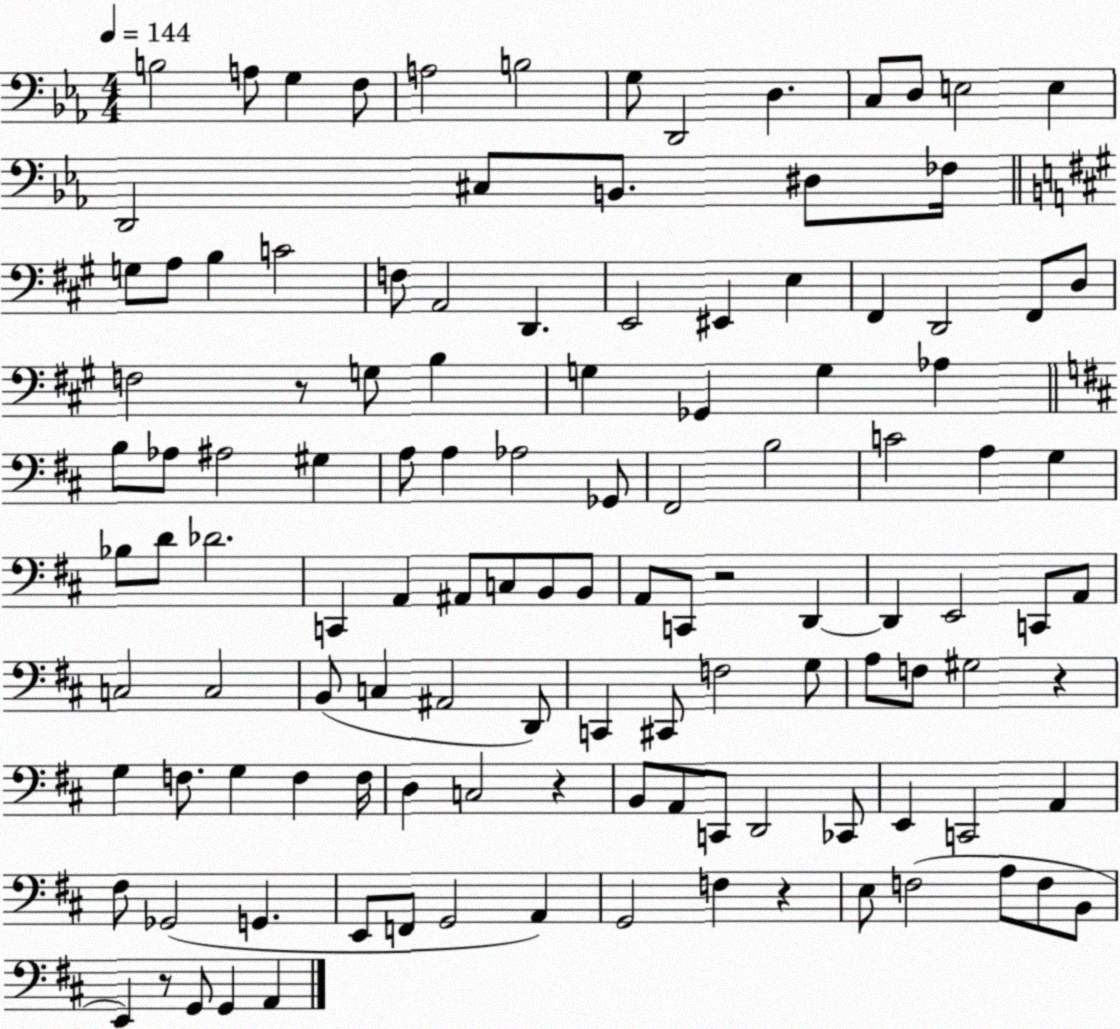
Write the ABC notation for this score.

X:1
T:
M:4/4
L:1/8
Q:1/4=144
K:Eb clef=bass
=B,4 =A, G,2 F, | =A,4 =B,4 | G, D,,4 D,3 | C, D, =E,4 =E,2 |
D,,4 ^C, =B,,3/2 ^D, _F,/2 ||
K:A clef=bass
=G, A, B,2 =C4 | =F, A,,4 D,,3 | E,,4 ^E,,2 =E,2 | F,,2 D,,4 F,, D, |
=F,4 z =G, B,2 | =G,2 _G,,2 =G,2 _A,2 ||
K:D clef=bass
B, _A, ^A,4 ^G,2 | A, A,2 _A,4 _G,, | F,,4 B,4 | =C4 A,2 G,2 |
_B, D _D6 | =C,,2 A,,2 ^A,, =C, B,, B,, | A,, =C,, z4 D,,2- | D,,2 E,,4 =C,, A,, |
=C,4 =C,4 | (B,, =C,2 ^A,,4 D,,) | =C,,2 ^C,, =F,4 G, | A, =F, ^G,4 z2 |
G,2 =F,3/2 G,2 =F,2 =F,/2 | D,2 =C,4 z2 | B,, A,, =C,, D,,4 _C,, | E,,2 =C,,4 A,,2 |
F, (_G,,4 =G,,3 | E,, =F,, G,,4 A,,2) | G,,4 =F,2 z2 | E, (=F,4 A, =F, B,, |
E,,2) z G,, G,,2 A,,2 |]